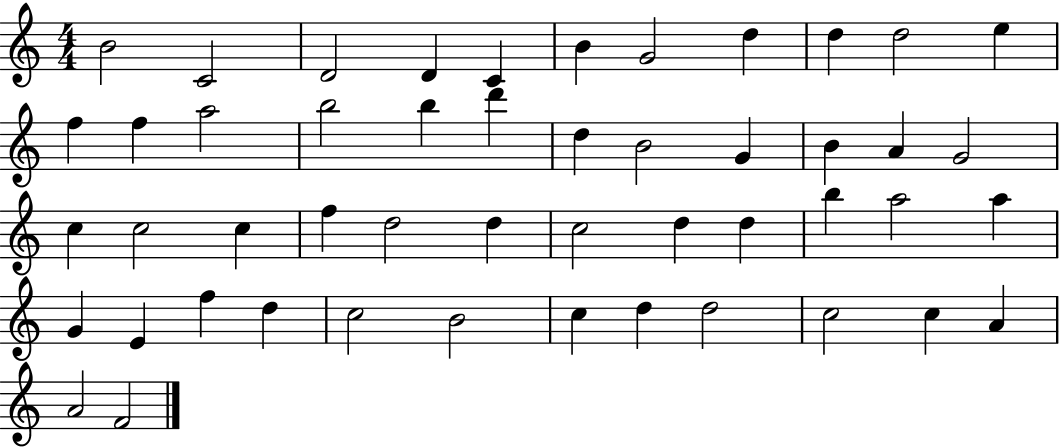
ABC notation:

X:1
T:
M:4/4
L:1/8
K:C
B4 C4 | D4 D2 C2 | B2 G4 d2 | d2 d4 e2 |
f2 f2 a4 | b4 b2 d'2 | d2 B4 G2 | B2 A2 G4 |
c2 c4 c2 | f2 d4 d2 | c4 d2 d2 | b2 a4 a2 |
G2 E2 f2 d2 | c4 B4 | c2 d2 d4 | c4 c2 A2 |
A4 F4 |]